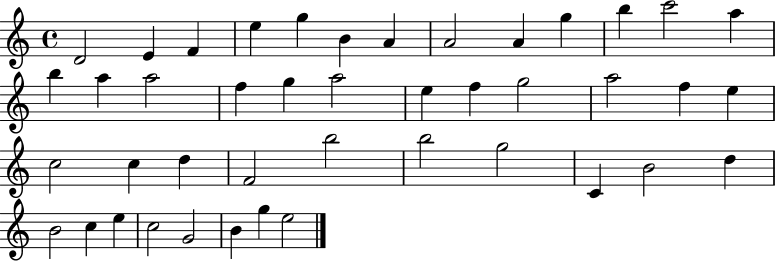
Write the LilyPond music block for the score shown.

{
  \clef treble
  \time 4/4
  \defaultTimeSignature
  \key c \major
  d'2 e'4 f'4 | e''4 g''4 b'4 a'4 | a'2 a'4 g''4 | b''4 c'''2 a''4 | \break b''4 a''4 a''2 | f''4 g''4 a''2 | e''4 f''4 g''2 | a''2 f''4 e''4 | \break c''2 c''4 d''4 | f'2 b''2 | b''2 g''2 | c'4 b'2 d''4 | \break b'2 c''4 e''4 | c''2 g'2 | b'4 g''4 e''2 | \bar "|."
}